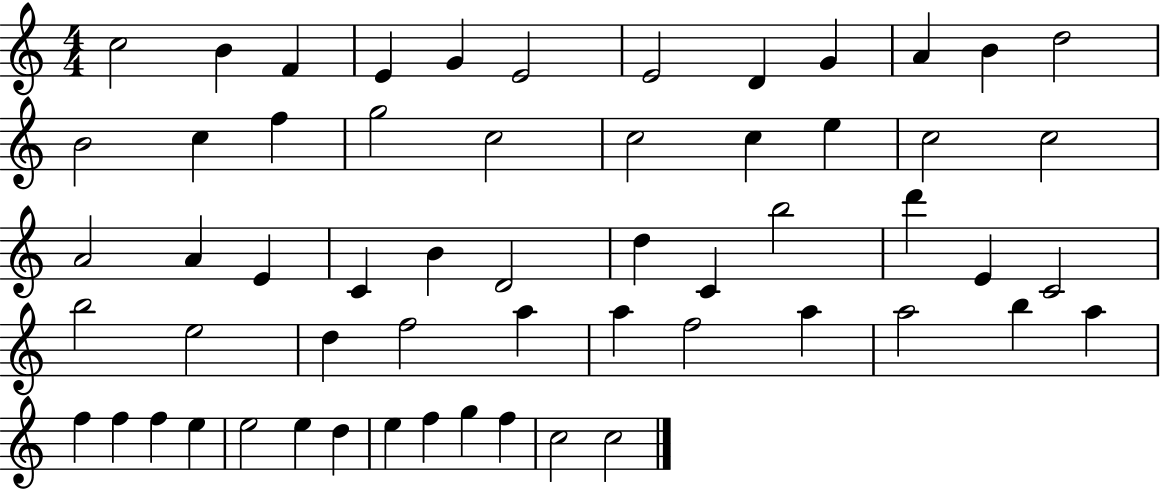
X:1
T:
M:4/4
L:1/8
K:C
c4 B2 F2 | E2 G2 E4 | E4 D2 G2 | A2 B2 d4 |
B4 c2 f2 | g4 c4 | c4 c2 e2 | c4 c4 |
A4 A2 E2 | C2 B2 D4 | d2 C2 b4 | d'2 E2 C4 |
b4 e4 | d2 f4 a2 | a2 f4 a2 | a4 b2 a2 |
f2 f2 f2 e2 | e4 e2 d2 | e2 f2 g2 f2 | c4 c4 |]